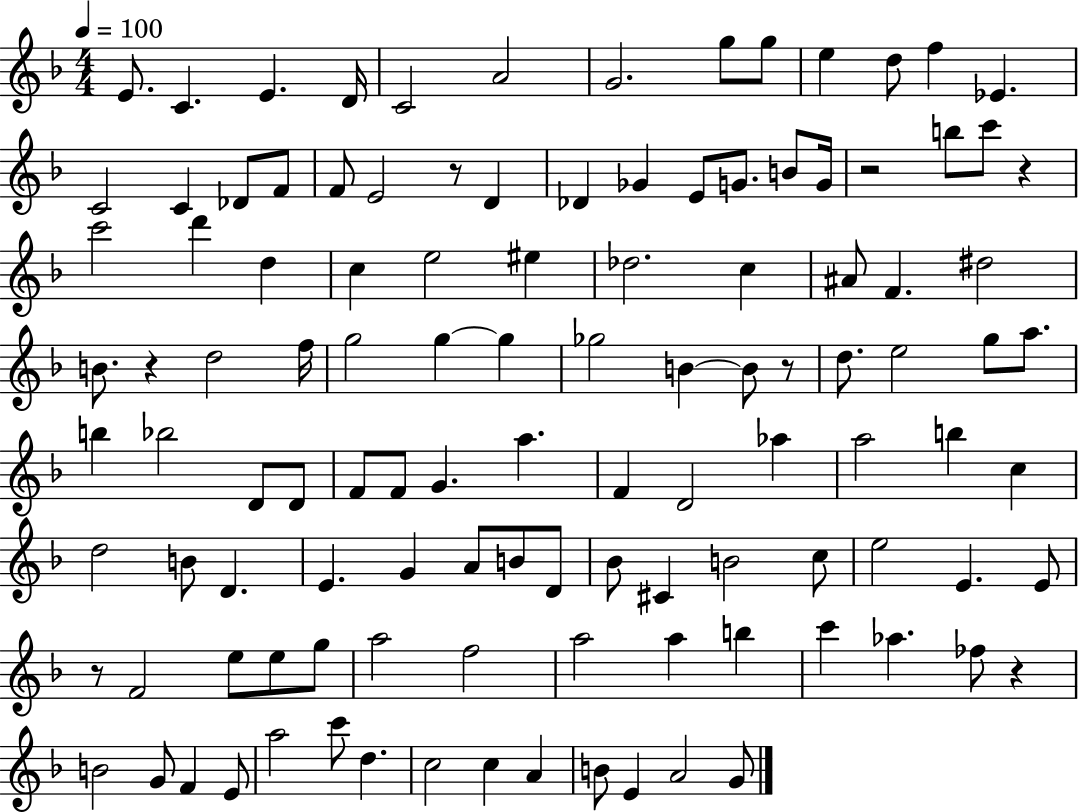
E4/e. C4/q. E4/q. D4/s C4/h A4/h G4/h. G5/e G5/e E5/q D5/e F5/q Eb4/q. C4/h C4/q Db4/e F4/e F4/e E4/h R/e D4/q Db4/q Gb4/q E4/e G4/e. B4/e G4/s R/h B5/e C6/e R/q C6/h D6/q D5/q C5/q E5/h E#5/q Db5/h. C5/q A#4/e F4/q. D#5/h B4/e. R/q D5/h F5/s G5/h G5/q G5/q Gb5/h B4/q B4/e R/e D5/e. E5/h G5/e A5/e. B5/q Bb5/h D4/e D4/e F4/e F4/e G4/q. A5/q. F4/q D4/h Ab5/q A5/h B5/q C5/q D5/h B4/e D4/q. E4/q. G4/q A4/e B4/e D4/e Bb4/e C#4/q B4/h C5/e E5/h E4/q. E4/e R/e F4/h E5/e E5/e G5/e A5/h F5/h A5/h A5/q B5/q C6/q Ab5/q. Fb5/e R/q B4/h G4/e F4/q E4/e A5/h C6/e D5/q. C5/h C5/q A4/q B4/e E4/q A4/h G4/e